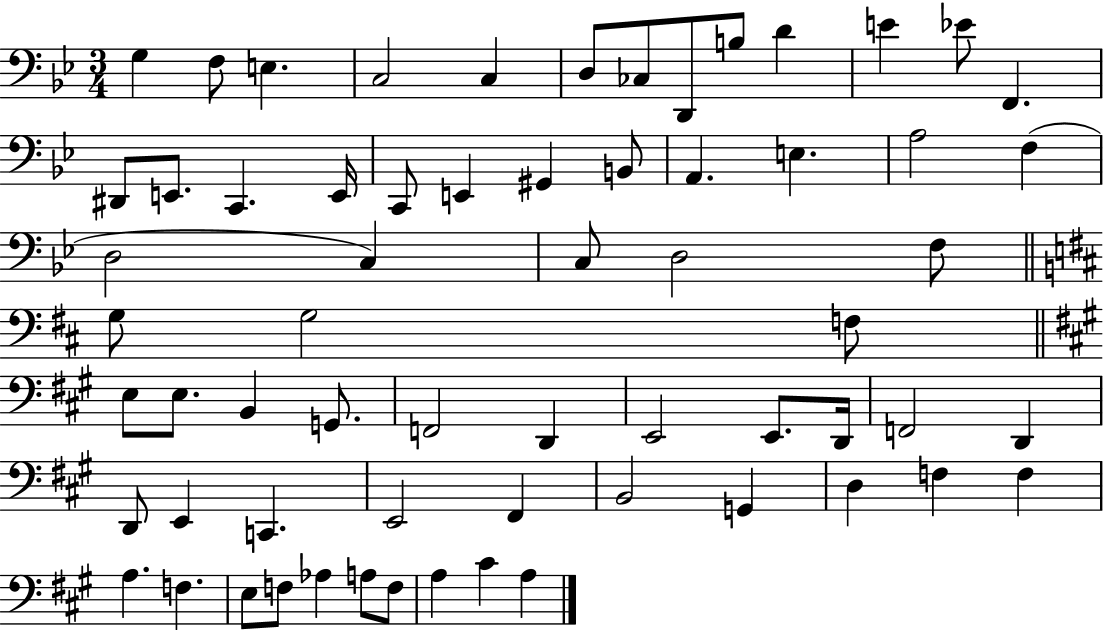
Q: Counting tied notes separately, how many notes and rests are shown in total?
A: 64